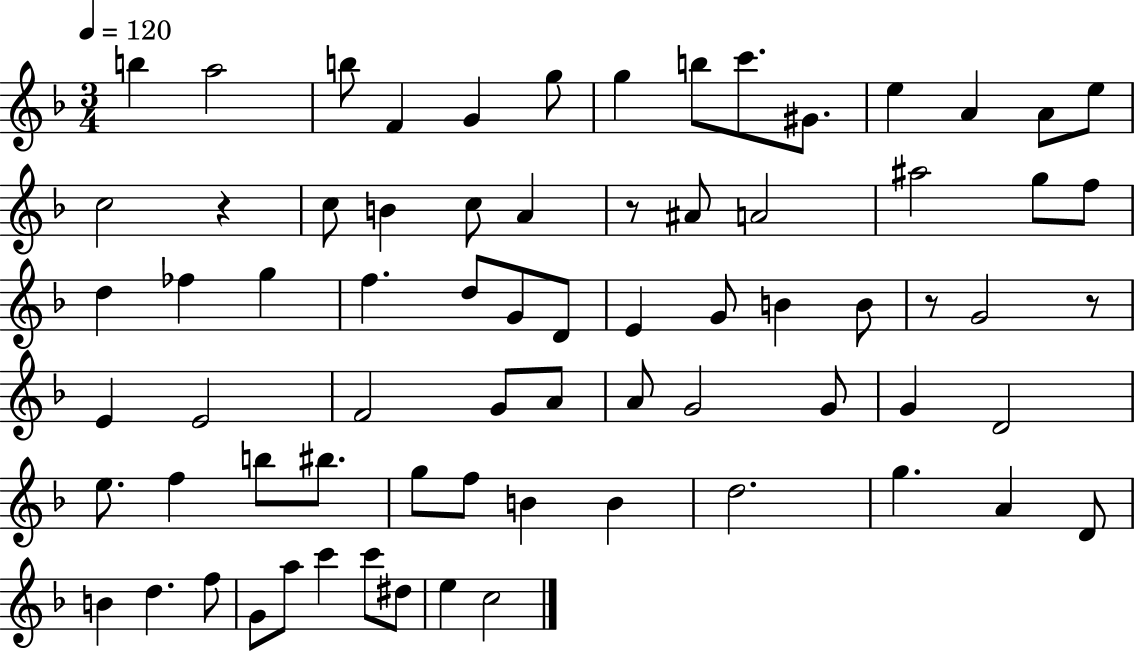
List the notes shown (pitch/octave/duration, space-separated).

B5/q A5/h B5/e F4/q G4/q G5/e G5/q B5/e C6/e. G#4/e. E5/q A4/q A4/e E5/e C5/h R/q C5/e B4/q C5/e A4/q R/e A#4/e A4/h A#5/h G5/e F5/e D5/q Fb5/q G5/q F5/q. D5/e G4/e D4/e E4/q G4/e B4/q B4/e R/e G4/h R/e E4/q E4/h F4/h G4/e A4/e A4/e G4/h G4/e G4/q D4/h E5/e. F5/q B5/e B#5/e. G5/e F5/e B4/q B4/q D5/h. G5/q. A4/q D4/e B4/q D5/q. F5/e G4/e A5/e C6/q C6/e D#5/e E5/q C5/h